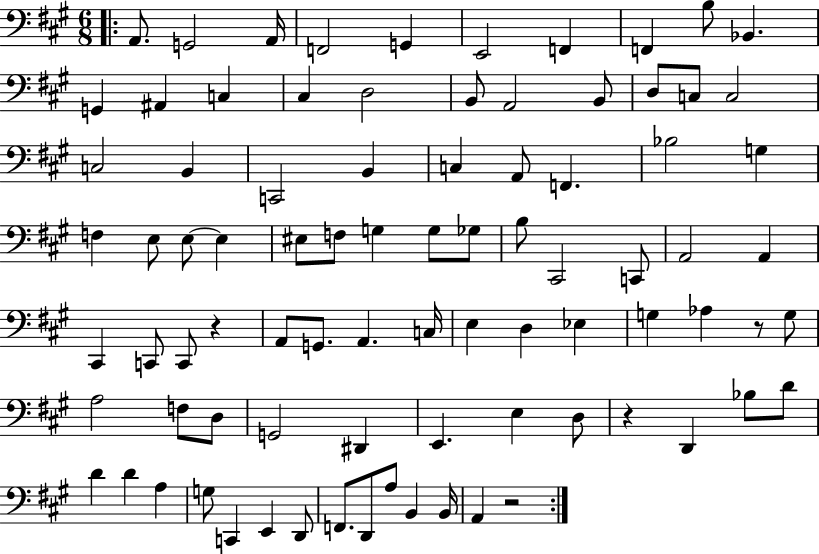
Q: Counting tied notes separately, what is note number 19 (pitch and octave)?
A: D3